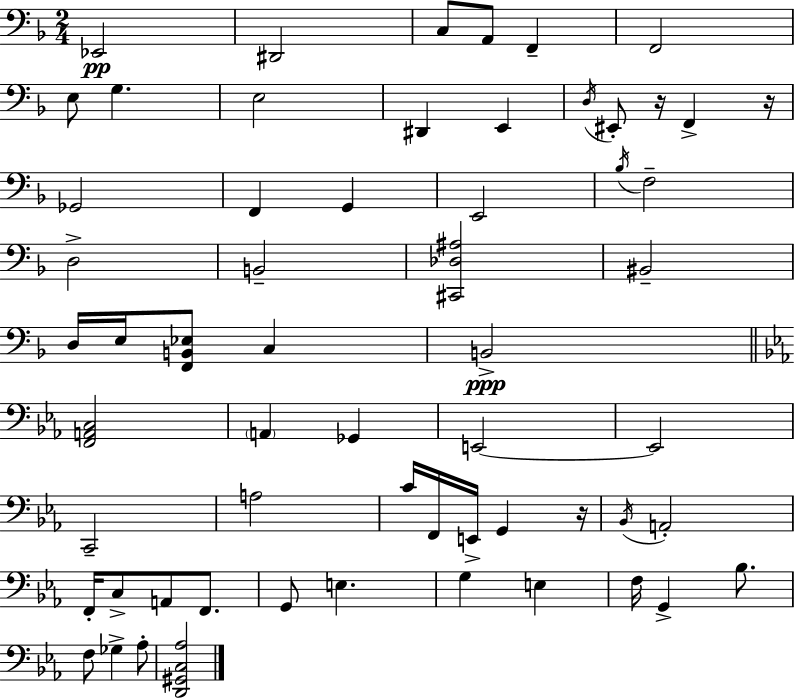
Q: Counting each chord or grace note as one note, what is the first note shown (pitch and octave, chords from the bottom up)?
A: Eb2